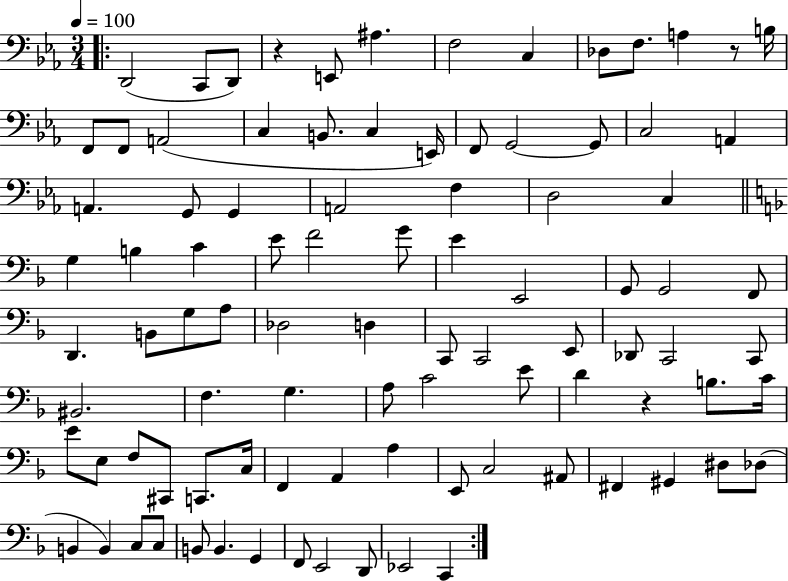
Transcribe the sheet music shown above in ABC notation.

X:1
T:
M:3/4
L:1/8
Q:1/4=100
K:Eb clef=bass
|: (D,,4 C,, D,,) | z2 =E,, ^A,3 | F,4 C,2 | _D, F,3/2 =A,2 z =B,/2 |
F,, F,, (=A,,4 | C,2 =B,,3/2 C,2 =E,,/2) | F,, G,,4- G,, | C,4 =A,,2 |
=A,,3 G,, G,,2 | =A,,4 F,2 | D,4 C,2 ||
K:F clef=bass
G,2 =B,2 C2 | E F4 G | E2 E,,4 | G,, G,,4 F,, |
D,,3 =B,, G, A, | _D,4 =D,2 | C,, C,,4 E,, | _D,, C,,4 C,, |
^B,,6 | F,3 G,3 | A, C4 E | D2 z2 =B,3/2 C/2 |
E E, F, ^C,, =C,,3/2 =C,/2 | F,,2 A,,2 A,2 | E,, C,4 ^A,, | ^F,,2 ^G,,2 ^D, (_D, |
=B,,2 =B,,2) C, C, | =B,, =B,,3 G,,2 | F,, E,,4 D,, | _E,,4 C,,2 :|